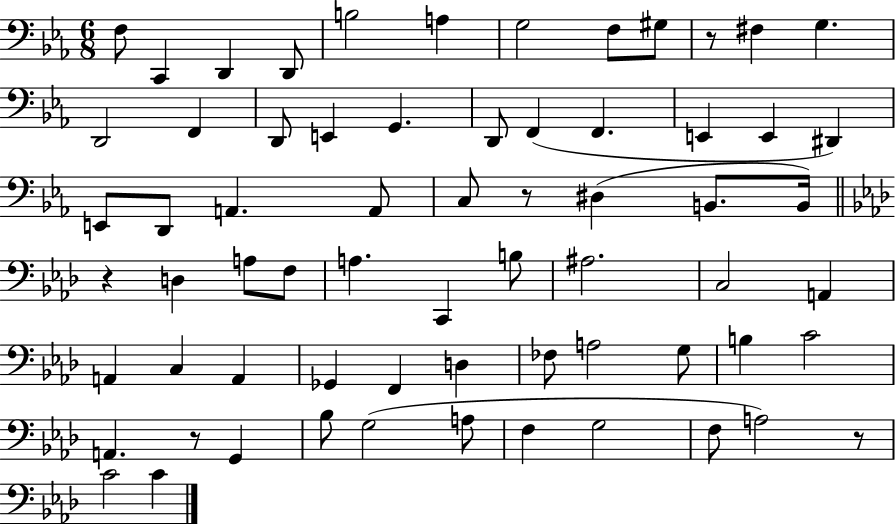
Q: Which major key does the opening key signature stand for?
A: Eb major